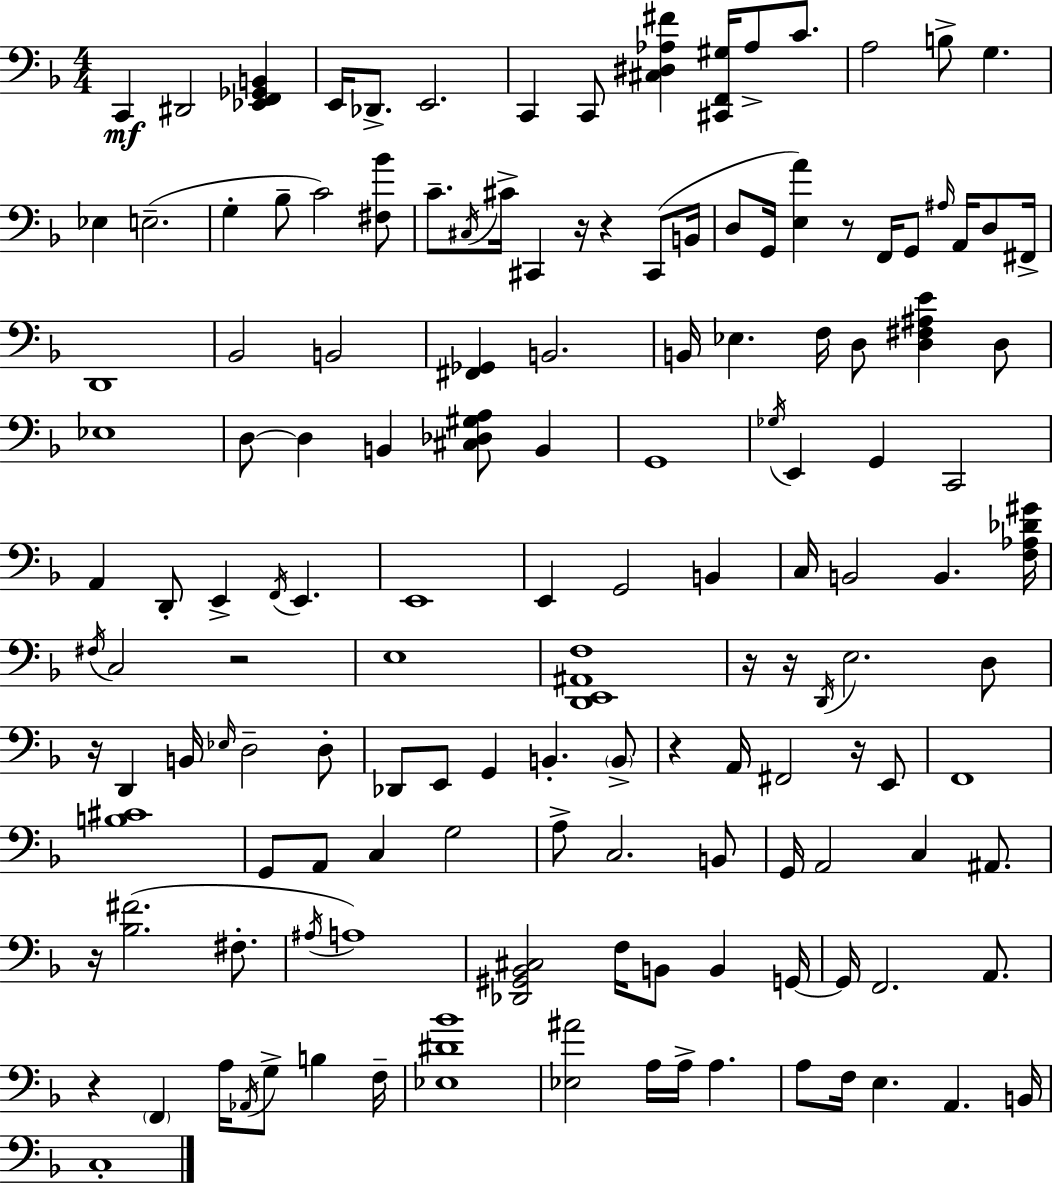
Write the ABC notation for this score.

X:1
T:
M:4/4
L:1/8
K:Dm clef=bass
!mf!C,,2 ^D,,4 [_E,,F,,_G,,=B,,]2 | E,,/2 !accent!_D,,3/2 E,,6 | C,,2 C,, [^C,^D,_A,^F]2 [^C,,=F,,^G,]/2 !accent!_A, =C3/2 | A,4 !accent!=B, G,3 |
_E,2 (!tenuto!=E,6 | .G,2 !tenuto!B, C4) [^F,B] | !tenuto!C3/2 {/^C,/2} !accent!^C/2 ^C,,2 z/2 z2 (^C,, =B,,/2 | D, G,,/2 [E,A]2) z F,,/2 G,, {^A,/2} =A,,/2 D, !accent!^F,,/2 |
D,,8 | B,,4 =B,,4 | [^F,,_G,,]2 =B,,6 | =B,,/2 _E,3 F,/2 D, [D,^F,^A,=E]2 D, |
_E,8 | D,- D,2 =B,,2 [^C,_D,^G,A,] =B,,2 | G,,8 | {/_G,/2} E,,2 =G,,2 C,,4 |
A,,2 .D,, !accent!E,,2 {/F,,/2} E,,3 | E,,8 | E,,2 G,,4 =B,,2 | C,/2 =B,,4 =B,,3 [F,_A,_D^G]/2 |
{/^F,/2} C,4 z4 | E,8 | [D,,E,,^A,,F,]8 | z/2 z/2 {/D,,/2} E,6 D, |
z/2 D,,2 =B,,/2 {_E,/2} !tenuto!D,4 .D, | _D,, E,, G,,2 .=B,,3 !accent!=B,, | z2 A,,/2 ^F,,4 z/2 E,, | F,,8 |
[=B,^C]8 | G,, A,, C,2 G,4 | !accent!A, C,6 =B,, | G,,/2 A,,4 C,2 ^A,,3/2 |
z/2 ([B,^F]6 .^F,3/2 | {/^A,/2} =A,8) | [_D,,^G,,B,,^C,]4 F,/2 =B,, =B,,2 =G,,/2- | G,,/2 F,,6 A,,3/2 |
z2 F,,2 A,/2 {/_A,,/2} !accent!G, =B,2 !tenuto!F,/2 | [_E,^DB]8 | [_E,^A]4 =A,/2 !accent!=A,/2 =A,3 | A, F,/2 E,3 A,,3 =B,,/2 |
.C,8 |]